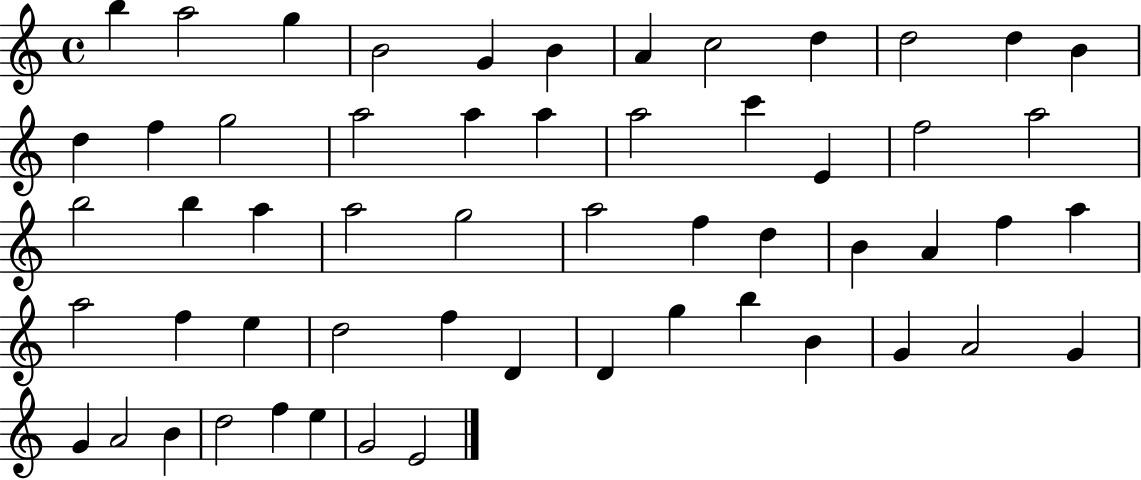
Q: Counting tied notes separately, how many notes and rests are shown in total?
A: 56